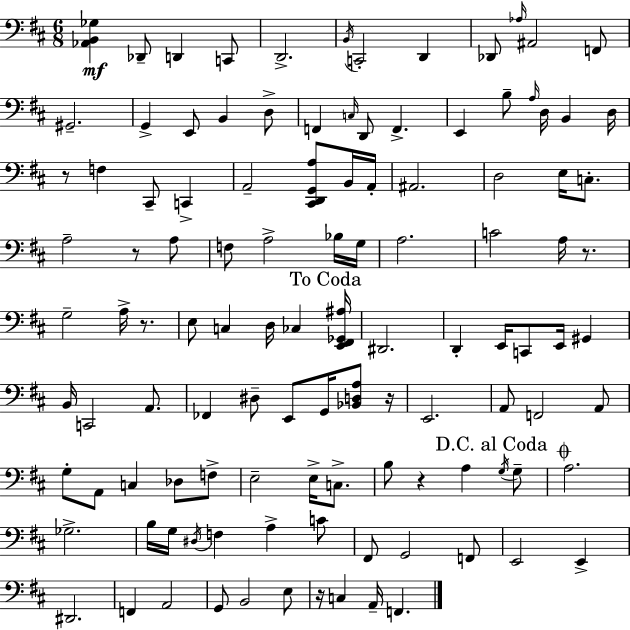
X:1
T:
M:6/8
L:1/8
K:D clef=bass
!mf![_A,,B,,_G,]2 !tenuto!_D,, =D,,2 =C,, | !accent!D,,6 | {/B,,/2} .=C,,4 D,,2 | _D,, {_A,/2} ^A,,4 =F,, |
!tenuto!^G,,6 | !accent!G,,2 E,, B,,2 !accent!D, | =F,,2 {=C,/2} D,, !accent!=F,,3 | E,,2 !tenuto!B, {A,/2} D,/2 B,,2 D,/2 |
z =F,2 !tenuto!C,, !accent!=C,,2 | !tenuto!A,,4 [C,,D,,G,,A,] B,,/2 .A,,/2 | ^A,,6 | D,4 E,/2 .=C,3/2 |
!tenuto!A,4 z A, | =F, !accent!A,4 _B,/2 G,/2 | A,6 | =C4 A,/2 z3/2 |
!tenuto!G,4 !accent!A,/2 z3/2 | E, =C,2 D,/2 _C,2 [E,,F,,_G,,^A,]/2 "^To Coda"| ^D,,6 | .D,,2 E,,/2 =C,, E,,/2 ^G,,2 |
B,,/2 =C,,4 A,,3/2 | _F,,2 !tenuto!^D, E,, G,,/2 [_B,,=D,A,] z/2 | E,,6 | A,, =F,,4 A,, |
.G, A,, =C,2 _D, !accent!=F, | !tenuto!E,4 !accent!E,/2 !accent!=C,3/2 | B, z2 A,2 {/G,/2} !tenuto!G, "^D.C. al Coda"| !coda!A,6 |
!accent!_G,6 | B,/2 G,/2 {/^D,/2} =F,2 !accent!A,2 =C | F,, G,,4 =F,, | E,,4 !accent!E,,2 |
^D,,6 | =F,,2 A,,4 | G,, B,,4 E, | z/2 =C,2 !tenuto!A,,/2 =F,,3 |]